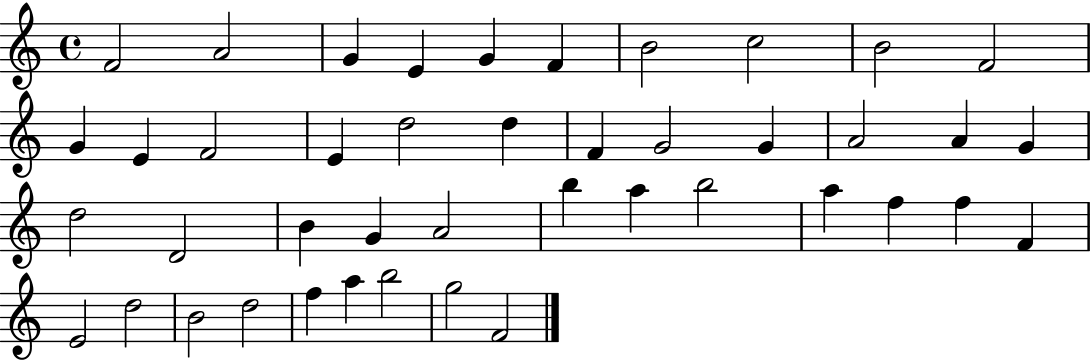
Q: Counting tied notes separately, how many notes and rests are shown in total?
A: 43